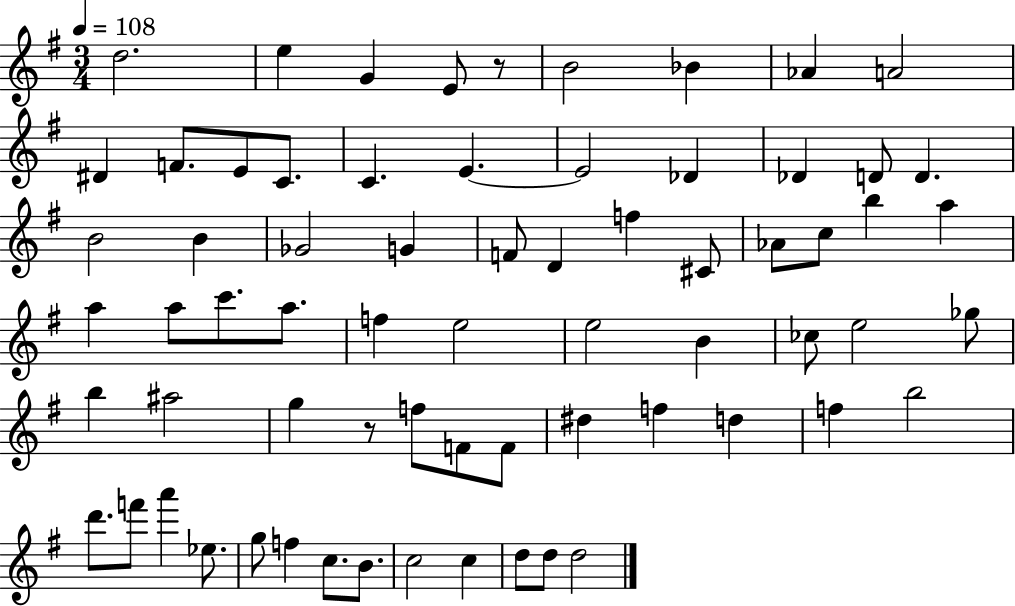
X:1
T:
M:3/4
L:1/8
Q:1/4=108
K:G
d6 | e2 G2 E z | B4 _B2 | _A2 =A4 |
^D2 =F3/2 E C3/2 | C3 E3- | E4 _D2 | _D2 =D =D3 |
B4 B2 | _G4 =G2 | =F D2 =f2 ^C | _A c b2 =a2 |
a2 a c'3/2 a3/2 | =f2 e4 | e4 B2 | _c e4 _g |
b2 ^a4 | g2 z =f =F =F | ^d2 =f2 =d2 | =f2 b4 |
d'3/2 =f' a'2 _e3/2 | g =f2 c3/2 B3/2 | c4 c2 | d d d4 |]